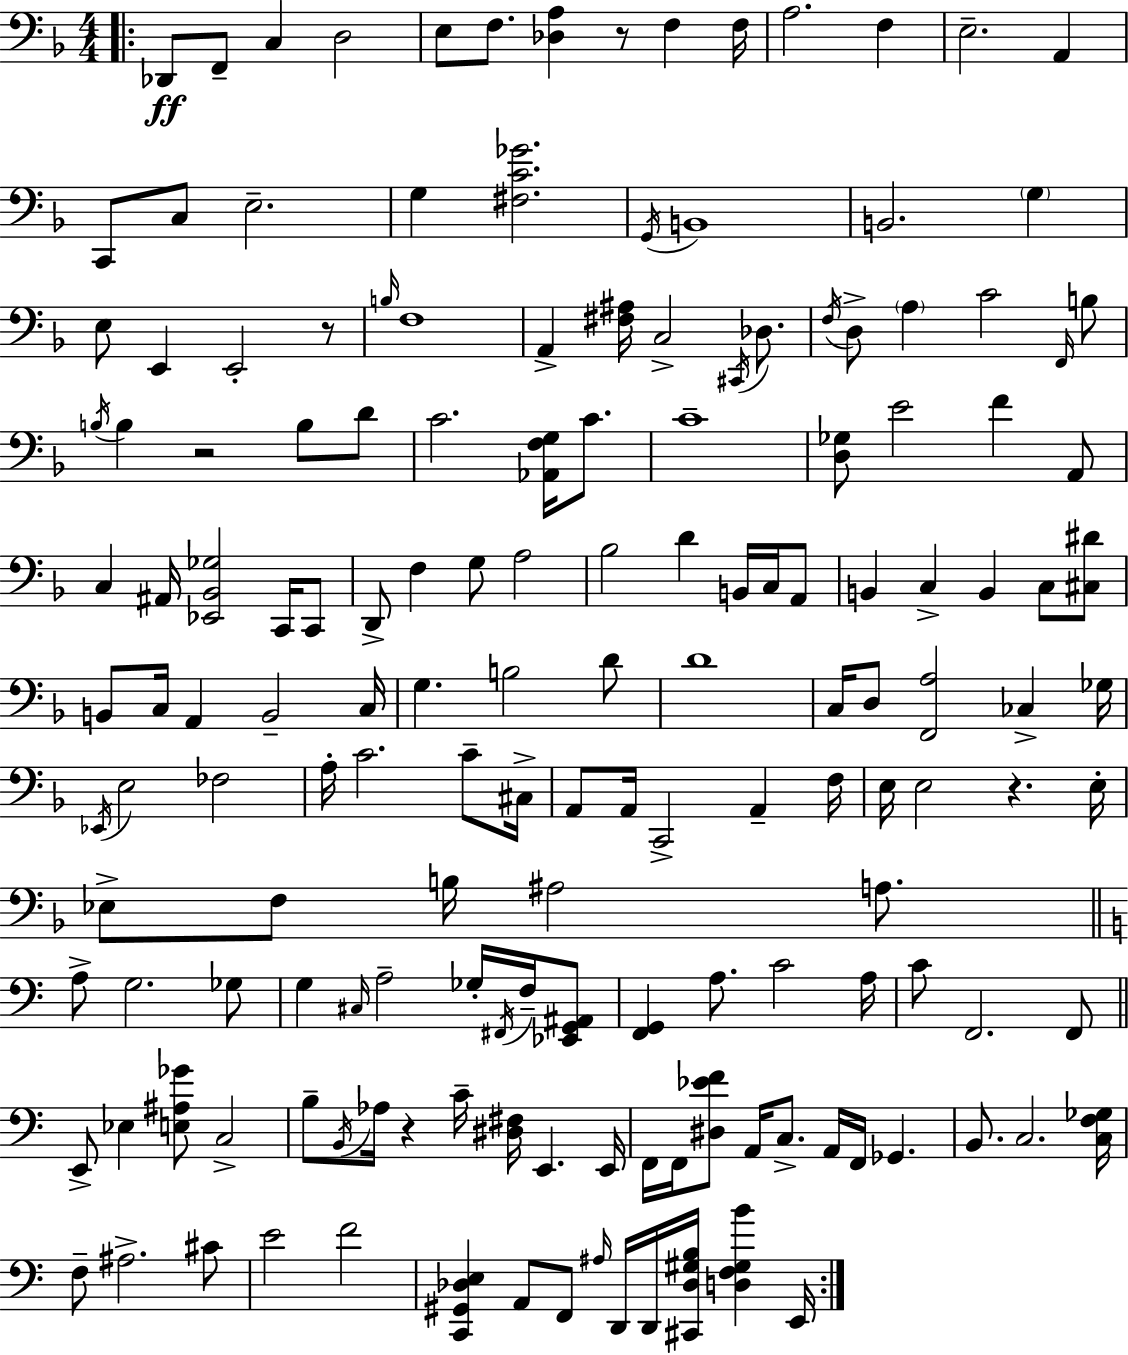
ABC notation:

X:1
T:
M:4/4
L:1/8
K:Dm clef=bass
|: !ff!_D,, !tenuto!F,, C,2 =D,4 | E, F,3/2 [_D,A,]2 z F,2 F,/2 | A,6 F,2 | !tenuto!E,6 A,,2 |
C,, C, !tenuto!E,6 | G,2 [^F,C_G]6 | {/G,,/2} =B,,8 | =B,,6 G,2 |
E, E,,2 .E,,4 z | {=B,/2} F,8 | !accent!A,,2 [^F,^A,]/2 !accent!C,4 {/^C,,/2} _D,3/2 | {/F,/2} !accent!D, A,2 C4 {F,,/2} =B, |
{/=B,/2} =B,2 z4 =B, D | C6 [_A,,F,G,]/2 C3/2 | !tenuto!C8 | [D,_G,] E4 F2 A,, |
C,2 ^A,,/2 [_E,,B,,_G,]4 C,,/2 C,, | !accent!D,, F,2 G, A,4 | B,4 D2 =B,,/2 C,/2 A,, | =B,,2 !accent!C,2 =B,,2 C, [^C,^D] |
=B,, C,/2 A,,2 !tenuto!=B,,4 C,/2 | G,3 =B,4 D | D8 | C,/2 D, [F,,A,]4 !accent!_C,2 _G,/2 |
{/_E,,/2} =E,4 _F,4 | .A,/2 C6 !tenuto!C !accent!^C,/2 | A,, A,,/2 !accent!C,,4 !tenuto!A,,2 F,/2 | E,/2 E,4 z3 .E,/2 |
!accent!_E, F, =B,/2 ^A,4 =A,3/2 ||
K:C clef=bass
!accent!A, G,6 _G, | G,2 {^C,/2} !tenuto!A,4 ._G,/2 {/^F,,/2} !tenuto!=F,/2 [_E,,=G,,^A,,] | [F,,G,,]2 A,3/2 C4 A,/2 | C F,,6 F,, ||
K:Am clef=bass
!accent!E,, _E,2 [=E,^A,_G] !accent!C,4 | !tenuto!B, {/B,,/2} _A,/2 z2 !tenuto!C/2 [^D,^F,]/2 E,,3 E,,/2 | F,,/2 F,,/2 [^D,_EF] A,,/2 !accent!C,3/2 A,,/2 F,,/2 _G,,3 | B,,3/2 C,6 [C,F,_G,]/2 |
!tenuto!F, !accent!^A,6 ^C | E4 F4 | [C,,^G,,_D,E,]2 A,, F,, {^A,/2} =D,,/2 =D,,/2 [^C,,_D,^G,B,]/2 [=D,F,^G,B]2 E,,/2 :|